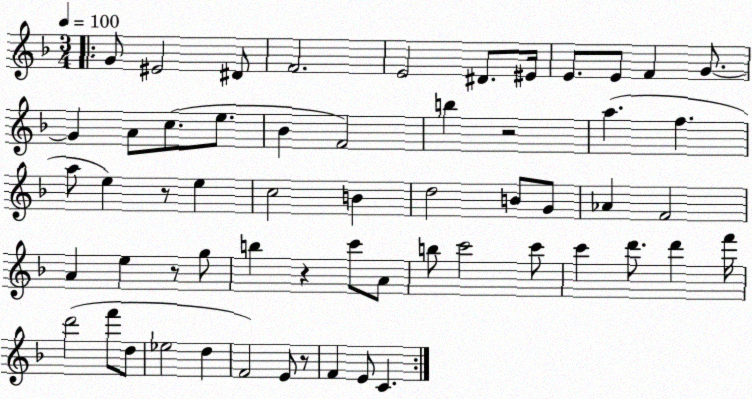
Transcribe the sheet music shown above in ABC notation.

X:1
T:
M:3/4
L:1/8
Q:1/4=100
K:F
|: G ^E4 ^D | F6 | E4 ^D3/2 ^E/2 | E3/2 E F2 G3/2- |
G2 A (c3/2 e3/2 | B2 F4) | =b2 z4 | (a3 f3 |
a e2) z e2 | c4 =B2 | d4 =B G | _A2 F4 |
A2 e2 z g | =b2 z2 c' A | =b c'4 c' | c'2 d'3/2 d'2 f'/2 |
(d'4 f' d | _e4 d2 | F4) E z | F2 E C3 :|